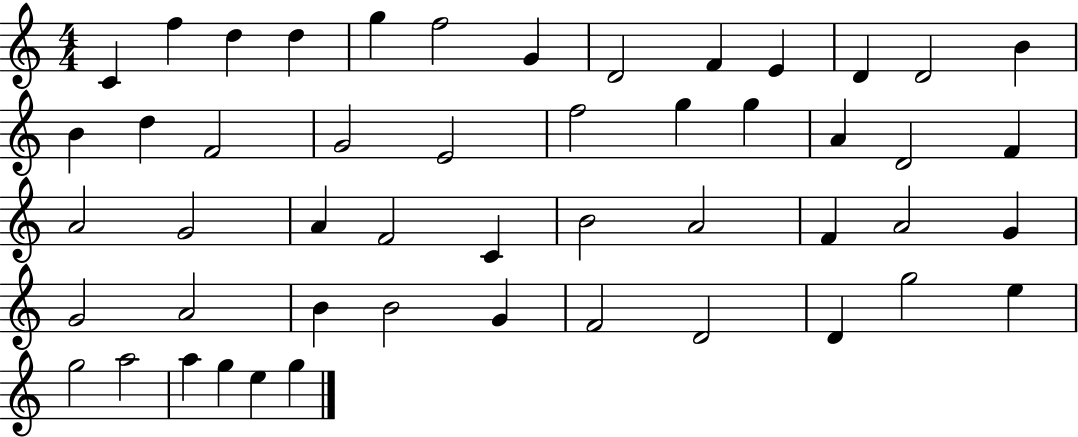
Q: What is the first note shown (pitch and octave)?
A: C4